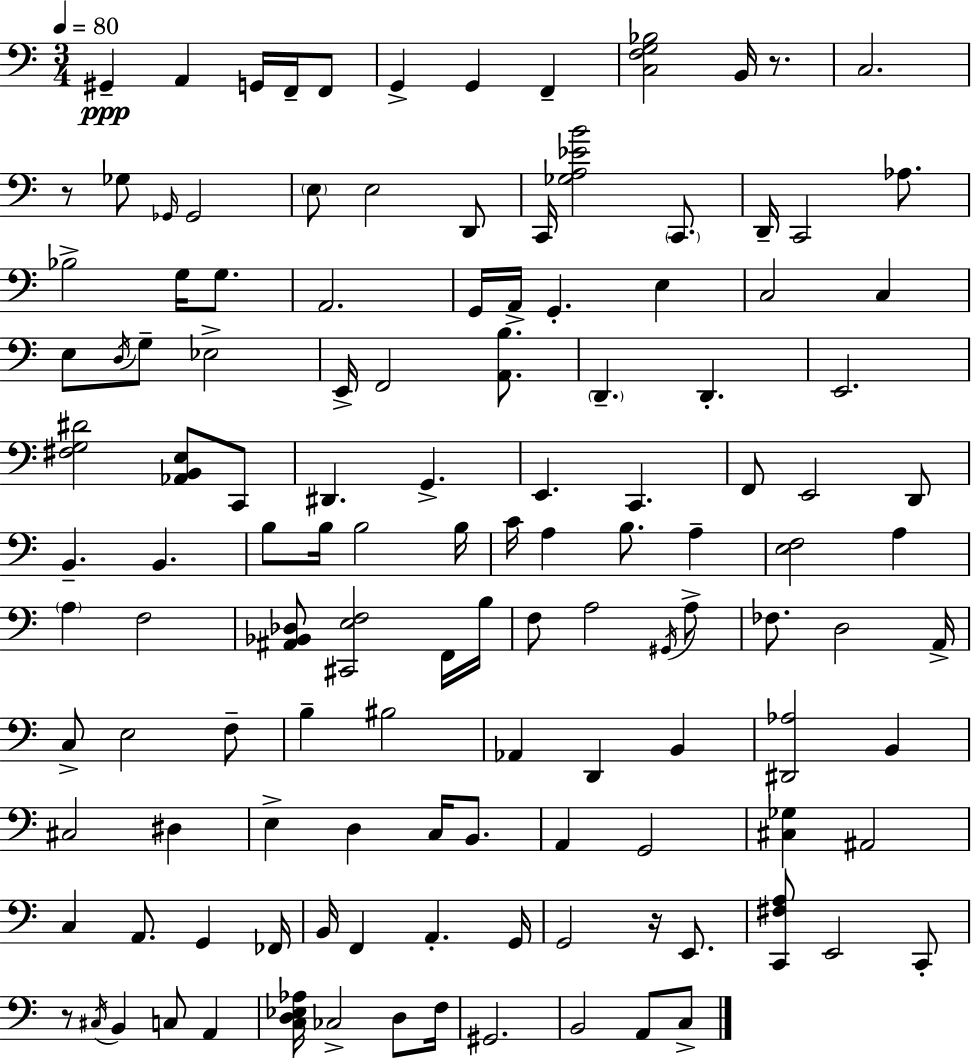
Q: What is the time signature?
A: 3/4